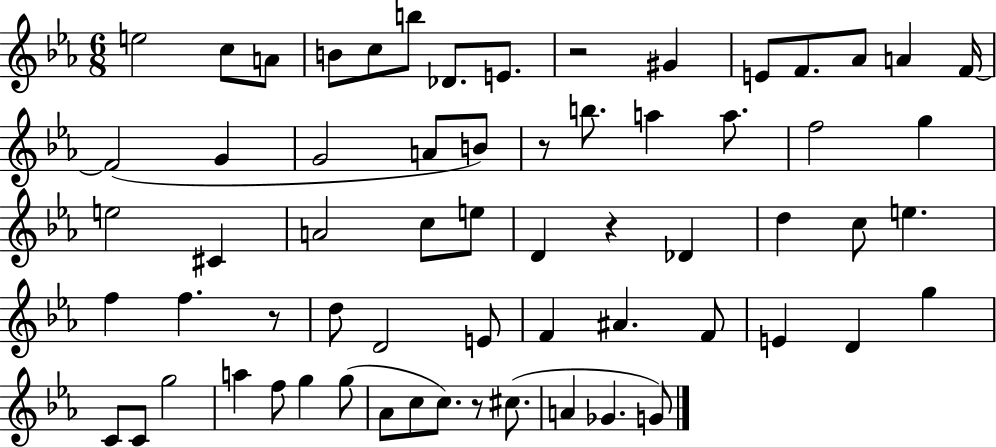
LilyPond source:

{
  \clef treble
  \numericTimeSignature
  \time 6/8
  \key ees \major
  e''2 c''8 a'8 | b'8 c''8 b''8 des'8. e'8. | r2 gis'4 | e'8 f'8. aes'8 a'4 f'16~ | \break f'2( g'4 | g'2 a'8 b'8) | r8 b''8. a''4 a''8. | f''2 g''4 | \break e''2 cis'4 | a'2 c''8 e''8 | d'4 r4 des'4 | d''4 c''8 e''4. | \break f''4 f''4. r8 | d''8 d'2 e'8 | f'4 ais'4. f'8 | e'4 d'4 g''4 | \break c'8 c'8 g''2 | a''4 f''8 g''4 g''8( | aes'8 c''8 c''8.) r8 cis''8.( | a'4 ges'4. g'8) | \break \bar "|."
}